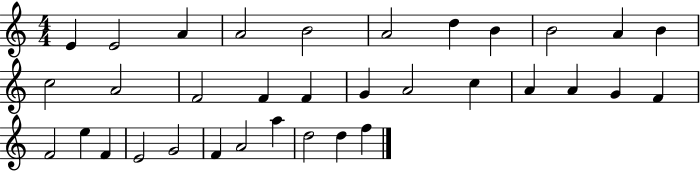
{
  \clef treble
  \numericTimeSignature
  \time 4/4
  \key c \major
  e'4 e'2 a'4 | a'2 b'2 | a'2 d''4 b'4 | b'2 a'4 b'4 | \break c''2 a'2 | f'2 f'4 f'4 | g'4 a'2 c''4 | a'4 a'4 g'4 f'4 | \break f'2 e''4 f'4 | e'2 g'2 | f'4 a'2 a''4 | d''2 d''4 f''4 | \break \bar "|."
}